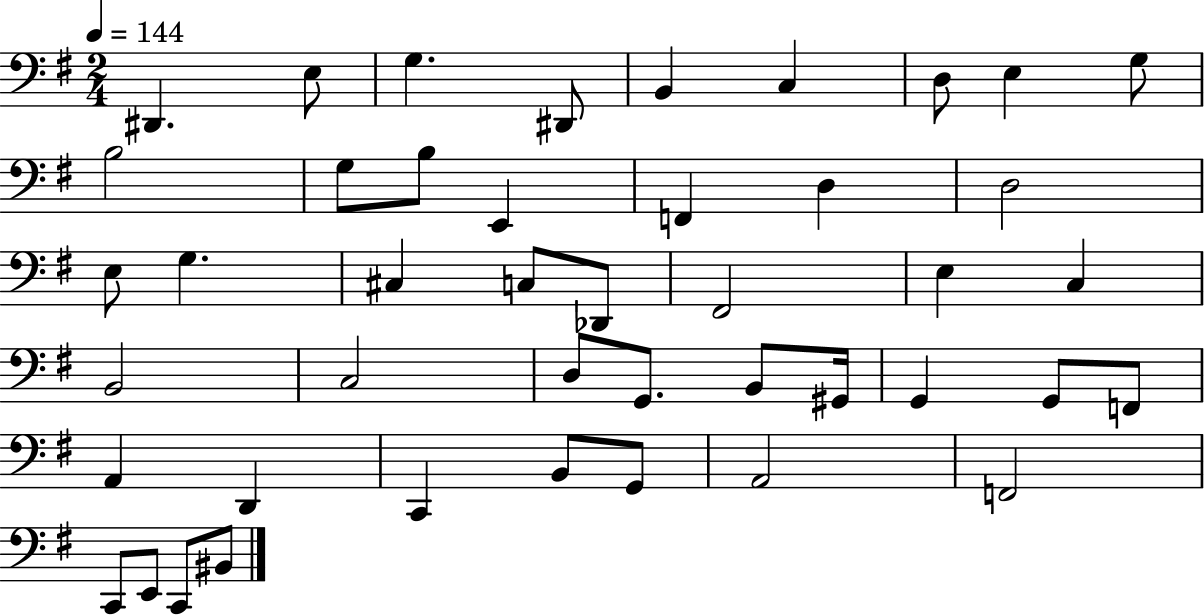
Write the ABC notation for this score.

X:1
T:
M:2/4
L:1/8
Q:1/4=144
K:G clef=bass
^D,,3 E, | G,3 ^D,, | B,,2 C,2 | D, E,2 G, |
B,4 | G, B, E,,2 | =F,,2 D,2 | D,4 |
E, G,3 | ^C,2 =C, _D,, | F,,4 | E,2 C,2 |
B,,4 | C,4 | D, G,,3/2 B,, ^G,,/2 | G,,2 G,, =F,, |
A,,2 D,,2 | C,,2 B,, G,, | A,,4 | =F,,4 |
C,, E,, C,, ^B,, |]